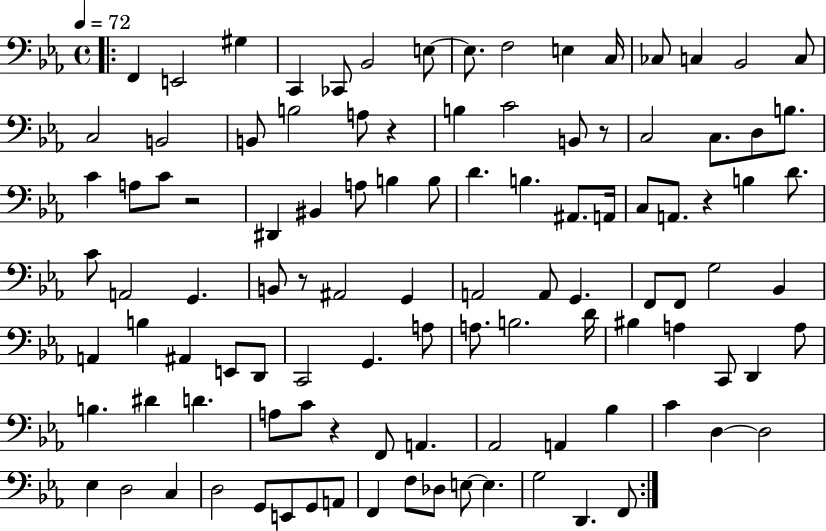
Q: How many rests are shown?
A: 6